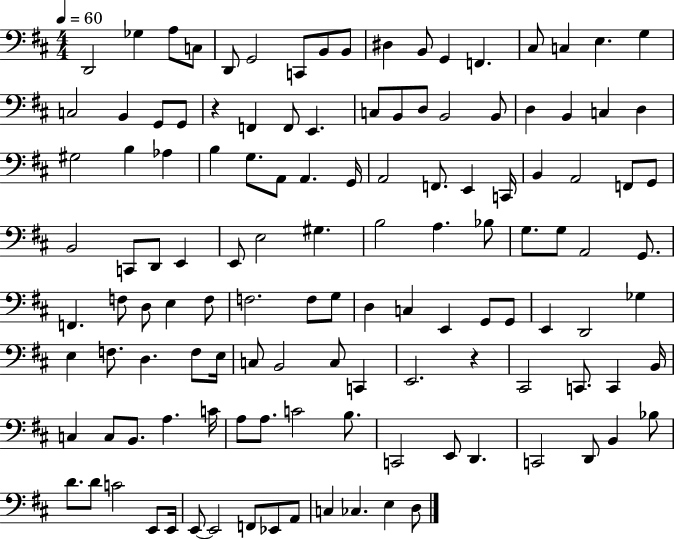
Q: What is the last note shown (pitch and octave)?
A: D3